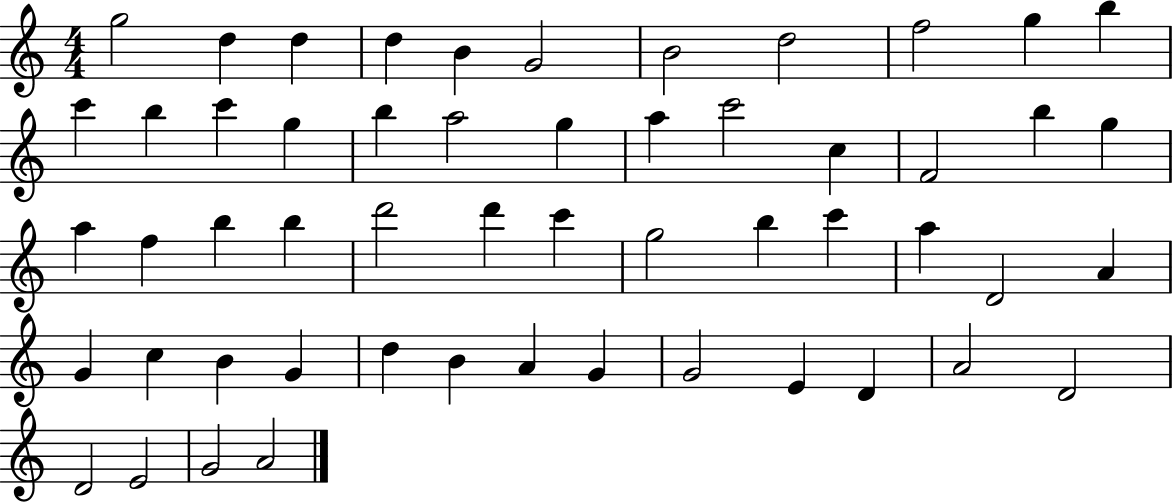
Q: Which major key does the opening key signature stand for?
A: C major